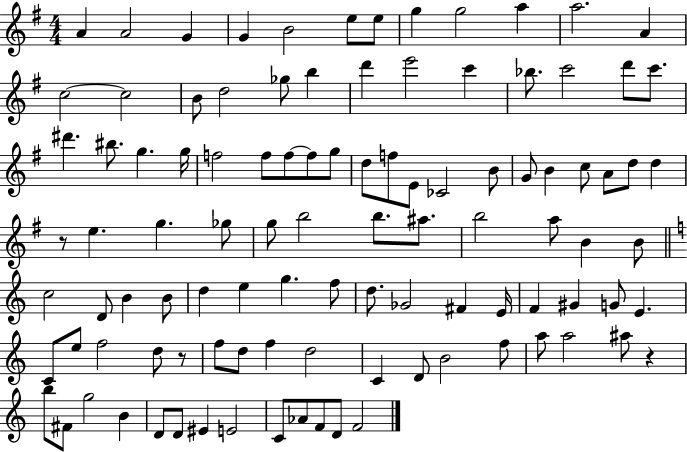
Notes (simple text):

A4/q A4/h G4/q G4/q B4/h E5/e E5/e G5/q G5/h A5/q A5/h. A4/q C5/h C5/h B4/e D5/h Gb5/e B5/q D6/q E6/h C6/q Bb5/e. C6/h D6/e C6/e. D#6/q. B#5/e. G5/q. G5/s F5/h F5/e F5/e F5/e G5/e D5/e F5/e E4/e Cb4/h B4/e G4/e B4/q C5/e A4/e D5/e D5/q R/e E5/q. G5/q. Gb5/e G5/e B5/h B5/e. A#5/e. B5/h A5/e B4/q B4/e C5/h D4/e B4/q B4/e D5/q E5/q G5/q. F5/e D5/e. Gb4/h F#4/q E4/s F4/q G#4/q G4/e E4/q. C4/e E5/e F5/h D5/e R/e F5/e D5/e F5/q D5/h C4/q D4/e B4/h F5/e A5/e A5/h A#5/e R/q B5/e F#4/e G5/h B4/q D4/e D4/e E#4/q E4/h C4/e Ab4/e F4/e D4/e F4/h